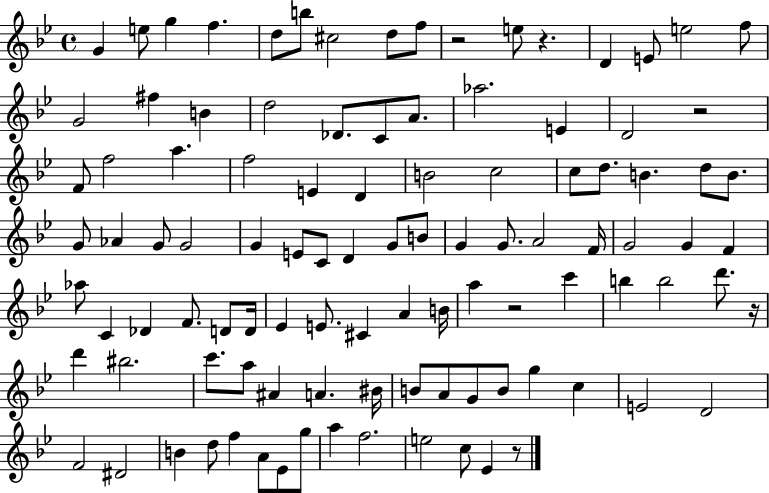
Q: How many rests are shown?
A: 6